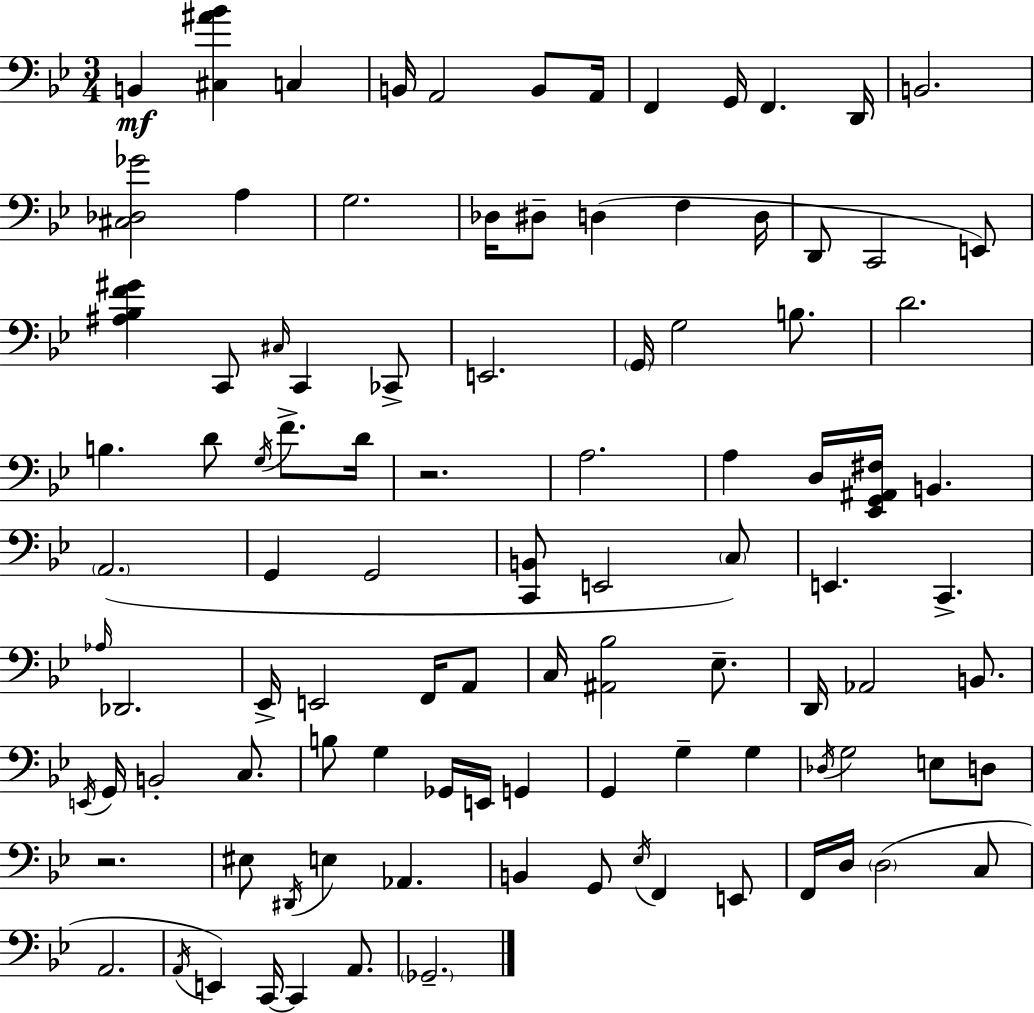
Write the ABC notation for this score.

X:1
T:
M:3/4
L:1/8
K:Bb clef=bass
!mf!=B,,2 [^C,^A_B]2 =C,2 | =B,,/2 A,,4 =B,, A,,/2 | F,,2 G,,/2 F,,3 D,,/2 | =B,,6 |
[^C,_D,_G]4 A,2 | G,6 | _D,/2 !tenuto!^D, (=D,2 F,2 =D,/2 | D,, C,,4 =E,,) |
[^A,B,F^G]2 C,, {^C,/2} =C,,2 !accent!_C,, | =E,,6 | G,,/2 G,4 =B,3/2 | D6 |
=B,3 D {/G,/2} !accent!F3/2 D/2 | z6 | A,6 | A,2 D,/2 [E,,G,,^A,,^F,]/2 =B,,3 |
(A,,6 | G,,2 G,,4 | [C,,=B,,] =E,,4 C,) | =E,,3 !accent!C,,3 |
{_A,/2} _D,,6 | !accent!E,,/2 =E,,4 F,,/2 A,, | C,/2 [^A,,B,]4 !tenuto!E,3/2 | D,,/2 _A,,4 =B,,3/2 |
{/=E,,/2} G,,/2 .=B,,4 C,3/2 | =B, G,2 _G,,/2 =E,,/2 =G,,2 | G,,2 !tenuto!G,2 G,2 | {/_D,/2} G,4 =E, =D, |
z6 | ^E, {/^D,,/2} =E,2 _A,,3 | =B,,2 G,, {/E,/2} F,,2 =E,, | F,,/2 D,/2 (D,4 C, |
A,,6 | {/A,,/2} =E,,2) C,,/2- C,,2 A,,3/2 | !tenuto!_G,,6 |]